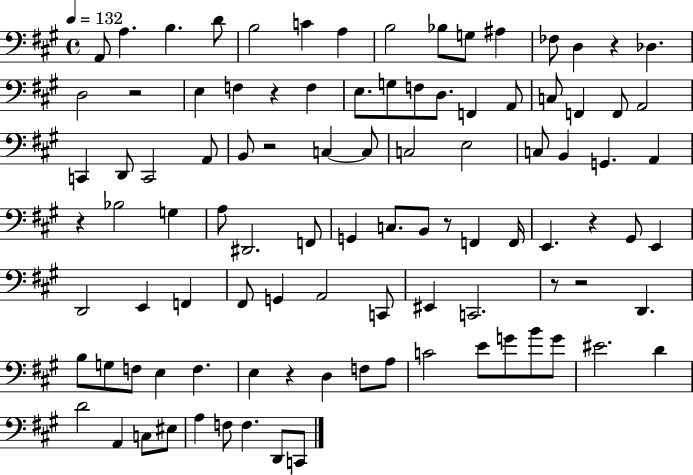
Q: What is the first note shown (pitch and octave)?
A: A2